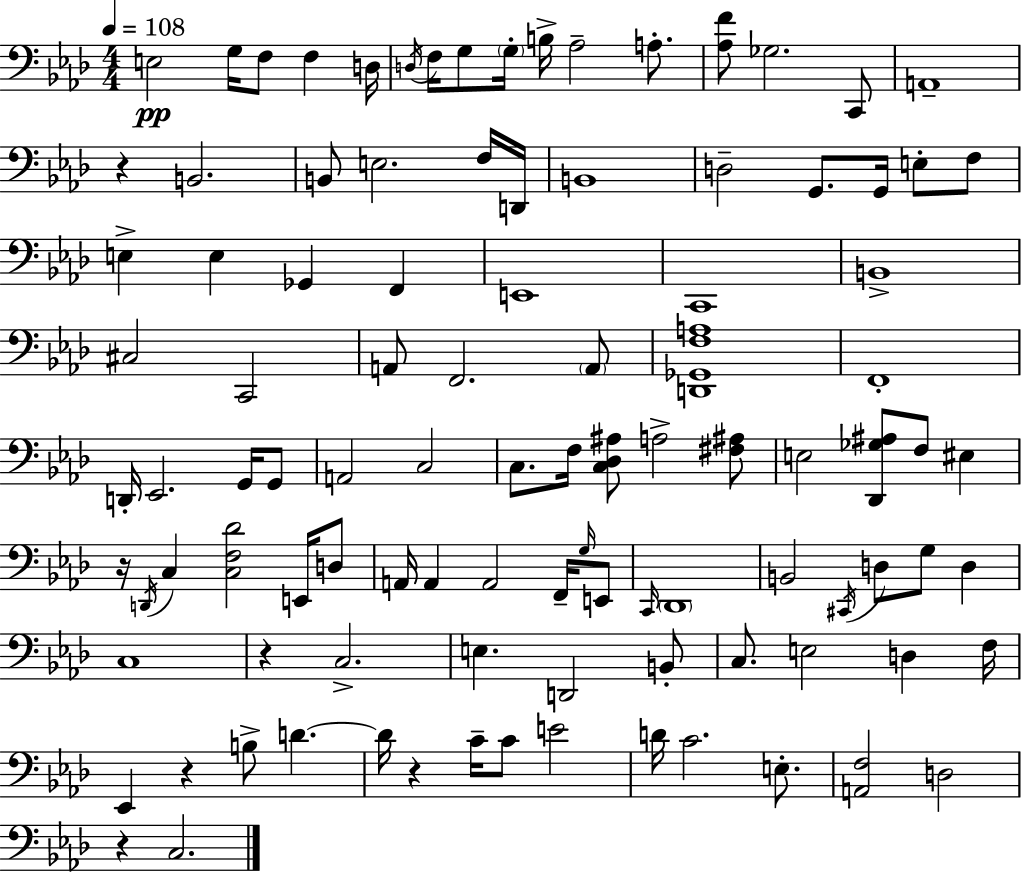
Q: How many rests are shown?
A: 6